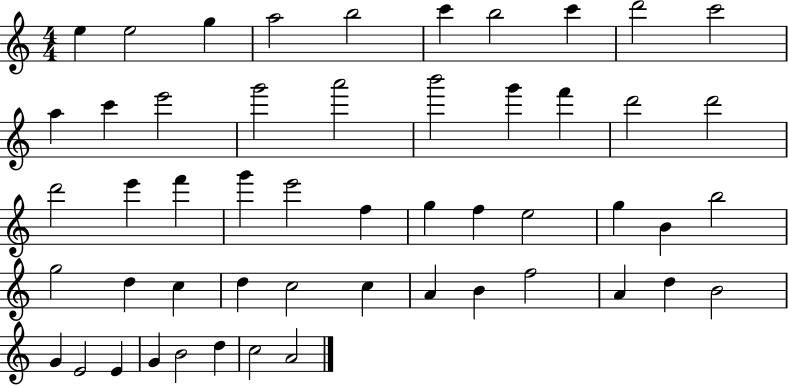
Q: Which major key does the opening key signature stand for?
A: C major